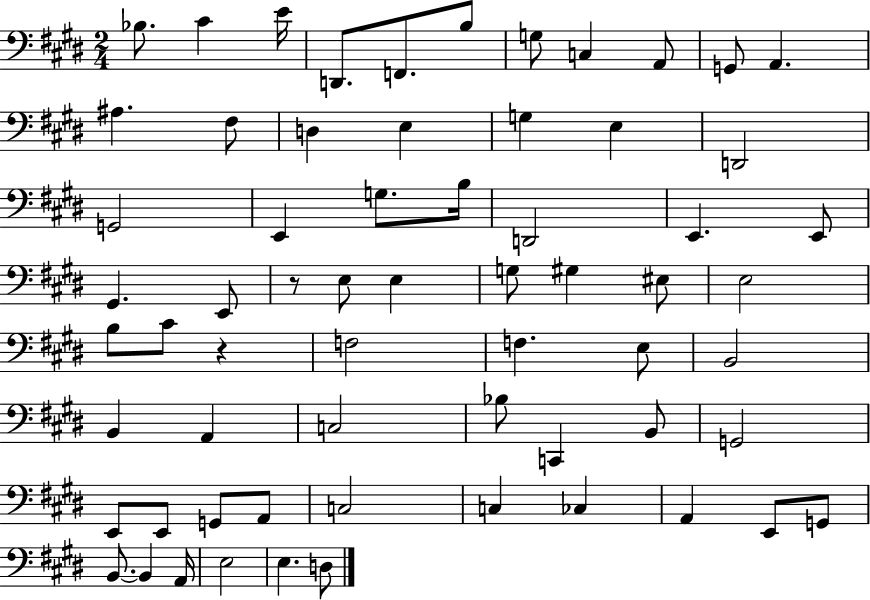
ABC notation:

X:1
T:
M:2/4
L:1/8
K:E clef=bass
_B,3/2 C2 E/2 | =D,,3/2 =F,,3/2 B, | =G, =C,2 A,, | =G,, A,,3 |
^A,3 F, | =D,2 E,2 | =G,2 E,2 | =D,,4 |
=G,,4 | E,,2 =G,3/2 B,/2 | =D,,4 | E,,3 E,, |
G,,3 E,, | z E, E,2 | =G, ^G,2 ^E, | E,4 |
B, C z2 | =F,4 | =F,3 E, | B,,4 |
B,,2 A,,2 | =C,4 | _B, =C,,2 =B,, | =G,,4 |
E,, E,, =G,, A,, | =C,4 | =C,2 _C,2 | A,,2 E,, =G,, |
B,,3/2- B,,2 A,,/2 | E,4 | E,3 =D, |]